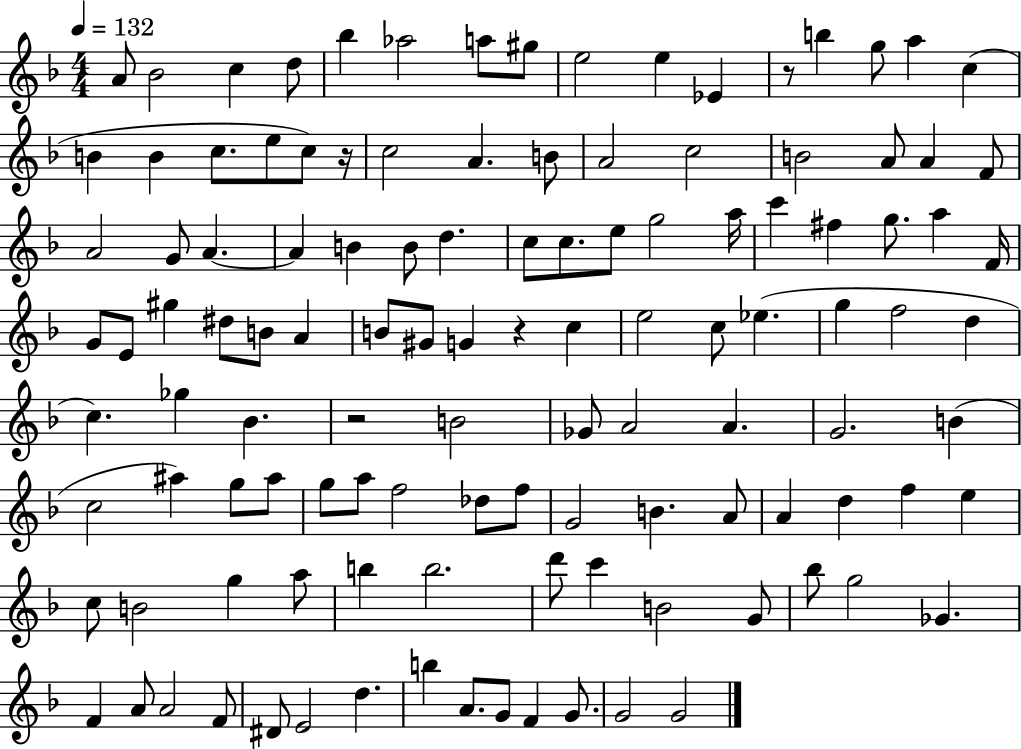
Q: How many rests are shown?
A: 4